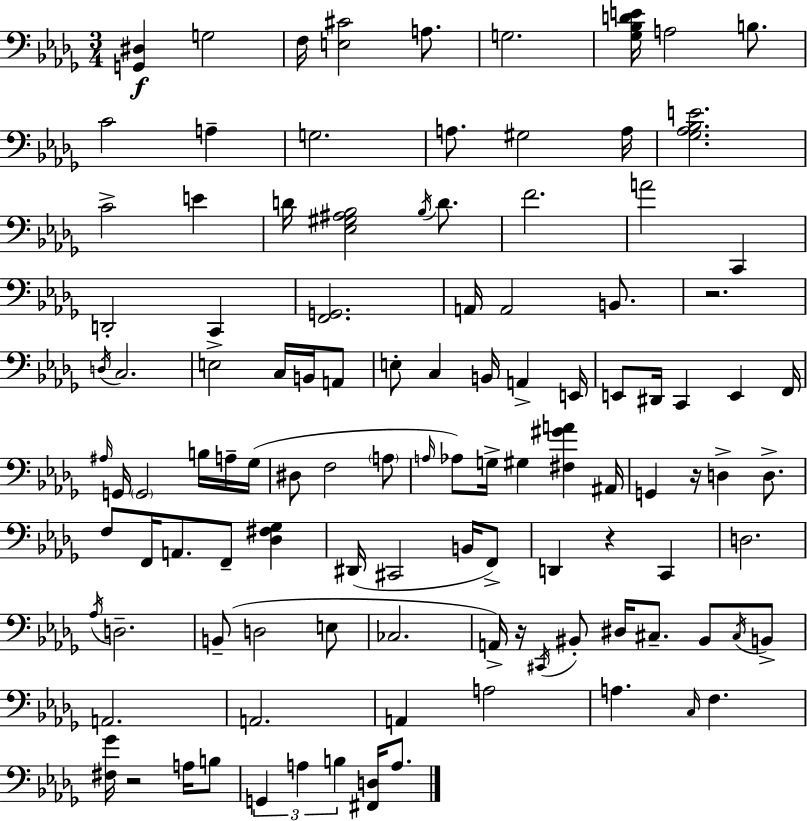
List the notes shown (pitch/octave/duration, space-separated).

[G2,D#3]/q G3/h F3/s [E3,C#4]/h A3/e. G3/h. [Gb3,Bb3,D4,E4]/s A3/h B3/e. C4/h A3/q G3/h. A3/e. G#3/h A3/s [Gb3,Ab3,Bb3,E4]/h. C4/h E4/q D4/s [Eb3,G#3,A#3,Bb3]/h {Bb3/s} D4/e. F4/h. A4/h C2/q D2/h C2/q [F2,G2]/h. A2/s A2/h B2/e. R/h. {D3/s} C3/h. E3/h C3/s B2/s A2/e E3/e C3/q B2/s A2/q E2/s E2/e D#2/s C2/q E2/q F2/s {A#3/s} G2/s G2/h B3/s A3/s Gb3/s D#3/e F3/h A3/e {A3/s} Ab3/e G3/s G#3/q [F#3,G#4,A4]/q A#2/s G2/q R/s D3/q D3/e. F3/e F2/s A2/e. F2/e [Db3,F#3,Gb3]/q D#2/s C#2/h B2/s F2/e D2/q R/q C2/q D3/h. {Ab3/s} D3/h. B2/e D3/h E3/e Cb3/h. A2/s R/s {C#2/s} B#2/e D#3/s C#3/e. B#2/e {C#3/s} B2/e A2/h. A2/h. A2/q A3/h A3/q. {C3/s} F3/q. [F#3,Gb4]/s R/h A3/s B3/e 3(G2/q A3/q B3/q) [F#2,D3]/s A3/e.